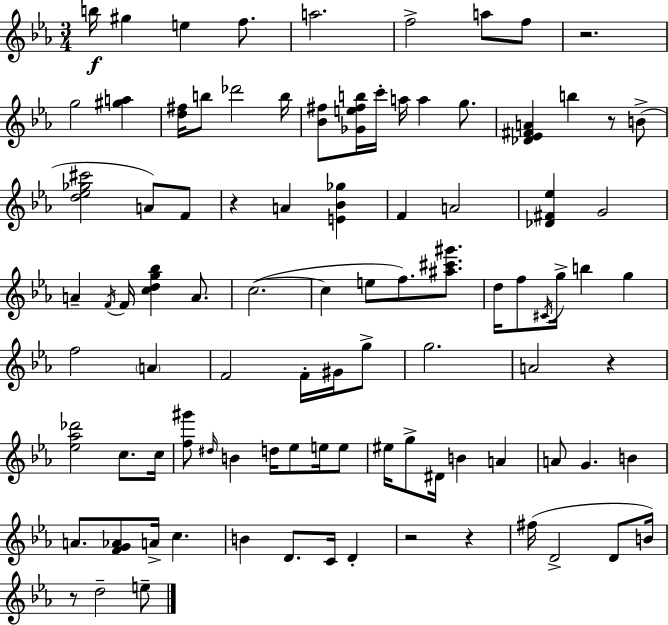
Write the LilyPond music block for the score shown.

{
  \clef treble
  \numericTimeSignature
  \time 3/4
  \key c \minor
  b''16\f gis''4 e''4 f''8. | a''2. | f''2-> a''8 f''8 | r2. | \break g''2 <gis'' a''>4 | <d'' fis''>16 b''8 des'''2 b''16 | <bes' fis''>8 <ges' e'' fis'' b''>16 c'''16-. a''16 a''4 g''8. | <des' ees' fis' a'>4 b''4 r8 b'8->( | \break <d'' ees'' ges'' cis'''>2 a'8) f'8 | r4 a'4 <e' bes' ges''>4 | f'4 a'2 | <des' fis' ees''>4 g'2 | \break a'4-- \acciaccatura { f'16 } f'16 <c'' d'' g'' bes''>4 a'8. | c''2.~( | c''4 e''8 f''8.) <ais'' cis''' gis'''>8. | d''16 f''8 \acciaccatura { cis'16 } g''16-> b''4 g''4 | \break f''2 \parenthesize a'4 | f'2 f'16-. gis'16 g''8-> | g''2. | a'2 r4 | \break <ees'' aes'' des'''>2 c''8. c''16 | <f'' gis'''>8 \grace { dis''16 } b'4 d''16 ees''8 e''16 e''8 | eis''16 g''8-> dis'16 b'4 a'4 | a'8 g'4. b'4 | \break a'8. <f' g' aes'>8 a'16-> c''4. | b'4 d'8. c'16 d'4-. | r2 r4 | fis''16( d'2-> d'8 b'16) | \break r8 d''2-- e''8-- | \bar "|."
}